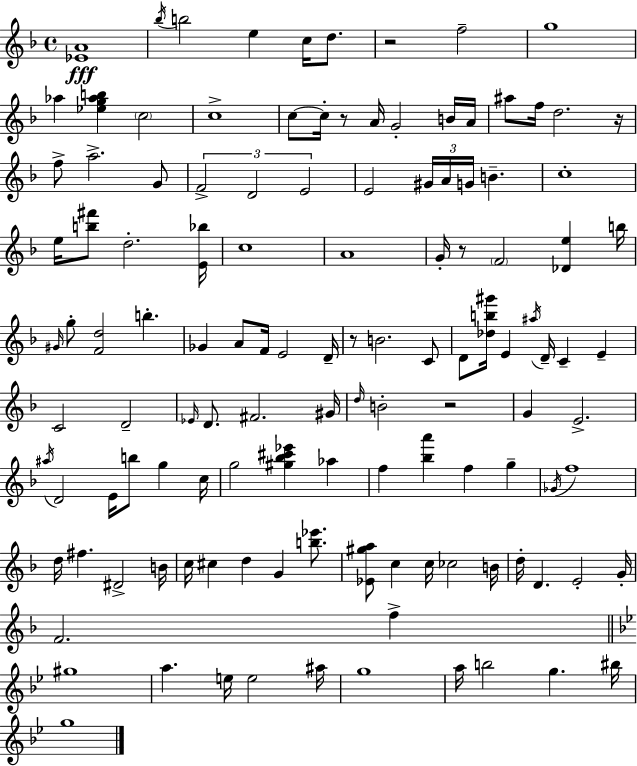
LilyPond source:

{
  \clef treble
  \time 4/4
  \defaultTimeSignature
  \key f \major
  <ees' a'>1\fff | \acciaccatura { bes''16 } b''2 e''4 c''16 d''8. | r2 f''2-- | g''1 | \break aes''4 <ees'' g'' aes'' b''>4 \parenthesize c''2 | c''1-> | c''8~ c''16-. r8 a'16 g'2-. b'16 a'16 | ais''8 f''16 d''2. r16 | \break f''8-> a''2.-> g'8 | \tuplet 3/2 { f'2-> d'2 e'2 } | e'2 \tuplet 3/2 { gis'16 a'16 g'16 } b'4.-- | c''1-. | \break e''16 <b'' fis'''>8 d''2.-. <e' bes''>16 | c''1 | a'1 | g'16-. r8 \parenthesize f'2 <des' e''>4 b''16 | \break \grace { gis'16 } g''8-. <f' d''>2 b''4.-. | ges'4 a'8 f'16 e'2 d'16-- | r8 b'2. c'8 | d'8 <des'' b'' gis'''>16 e'4 \acciaccatura { ais''16 } d'16-- c'4-- e'4-- | \break c'2 d'2-- | \grace { ees'16 } d'8. fis'2. gis'16 | \grace { d''16 } b'2-. r2 | g'4 e'2.-> | \break \acciaccatura { ais''16 } d'2 e'16 b''8 g''4 c''16 | g''2 <gis'' bes'' cis''' ees'''>4 aes''4 | f''4 <bes'' a'''>4 f''4 g''4-- | \acciaccatura { ges'16 } f''1 | \break d''16 fis''4. dis'2-> b'16 | c''16 cis''4 d''4 g'4 <b'' ees'''>8. | <ees' gis'' a''>8 c''4 c''16 ces''2 b'16 | d''16-. d'4. e'2-. g'16-. | \break f'2. f''4-> | \bar "||" \break \key bes \major gis''1 | a''4. e''16 e''2 ais''16 | g''1 | a''16 b''2 g''4. bis''16 | \break g''1 | \bar "|."
}